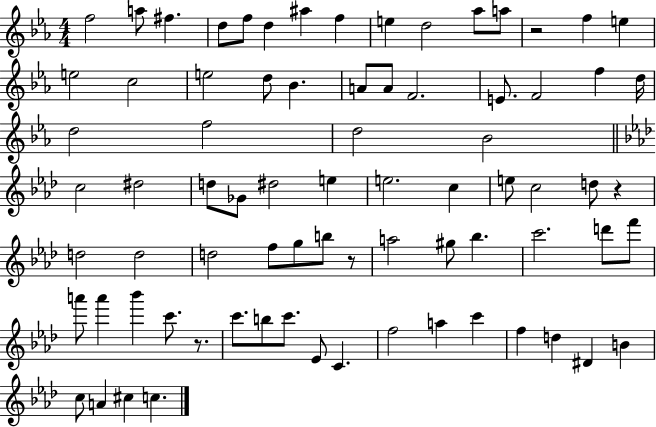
F5/h A5/e F#5/q. D5/e F5/e D5/q A#5/q F5/q E5/q D5/h Ab5/e A5/e R/h F5/q E5/q E5/h C5/h E5/h D5/e Bb4/q. A4/e A4/e F4/h. E4/e. F4/h F5/q D5/s D5/h F5/h D5/h Bb4/h C5/h D#5/h D5/e Gb4/e D#5/h E5/q E5/h. C5/q E5/e C5/h D5/e R/q D5/h D5/h D5/h F5/e G5/e B5/e R/e A5/h G#5/e Bb5/q. C6/h. D6/e F6/e A6/e A6/q Bb6/q C6/e. R/e. C6/e. B5/e C6/e. Eb4/e C4/q. F5/h A5/q C6/q F5/q D5/q D#4/q B4/q C5/e A4/q C#5/q C5/q.